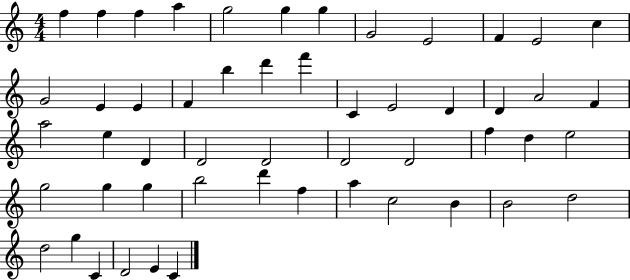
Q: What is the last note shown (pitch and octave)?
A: C4